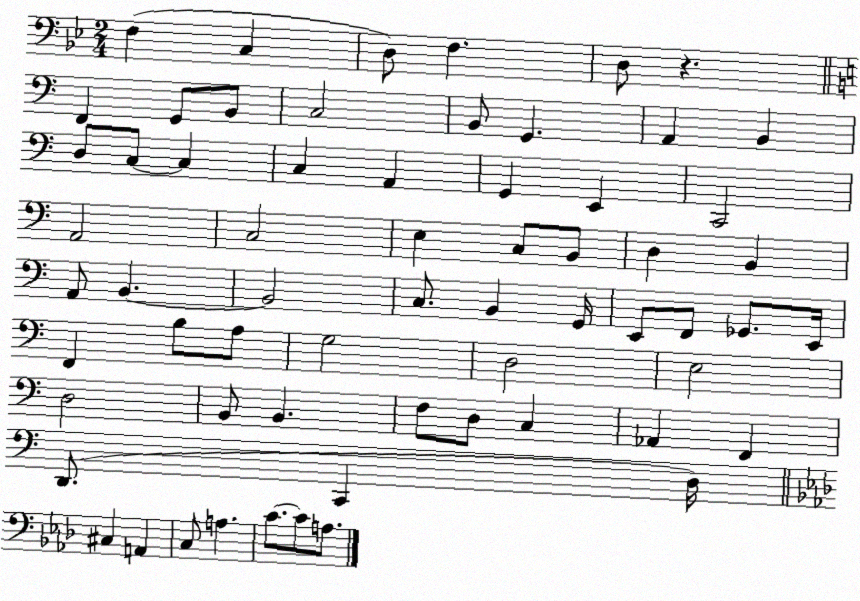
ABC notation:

X:1
T:
M:2/4
L:1/8
K:Bb clef=bass
(F,2 C,2 | D,) F,3 | D, z3 ||
K:C clef=bass
F,,2 G,, B,, | C,4 | B,, G,,3 | A,,2 B,,2 |
D, C,- C,2 | C,2 A,,2 | G,,2 E,,2 | C,,4 |
A,,4 | C,4 | E,2 C, B,, | D,2 B,,2 |
A,, B,,3- | B,,4 | C,3/2 B,,2 G,,/2 | E,, F,, _G,,3/2 E,,/2 |
F,,2 B, A, | G,4 | D,4 | E,4 |
D,4 | B,, B,,3 | F, D, C,2 | _A,,2 F,,2 |
(D,,3/2 C,,2 D,/2) ||
K:Fm clef=bass
^C,2 =A,,2 | C, =A,3 | C3/2- C =A,3/2 |]